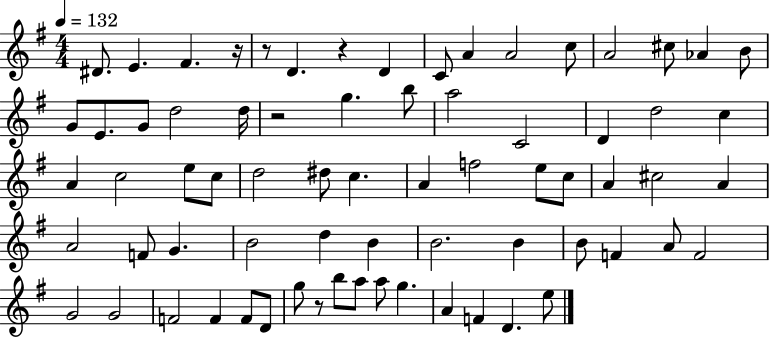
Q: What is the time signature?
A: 4/4